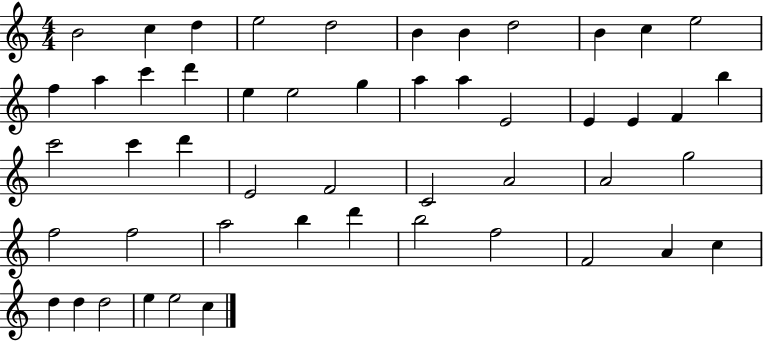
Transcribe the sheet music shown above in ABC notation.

X:1
T:
M:4/4
L:1/8
K:C
B4 c2 d2 | e4 d4 | B2 B2 d4 | B2 c2 e4 |
f2 a2 c'2 d'2 | e2 e4 g2 | a2 a2 E4 | E2 E2 F2 b2 |
c'4 c'2 d'2 | E4 F4 | C4 A4 | A4 g4 |
f4 f4 | a4 b2 d'2 | b4 f4 | F4 A2 c2 |
d2 d2 d4 | e2 e4 c2 |]